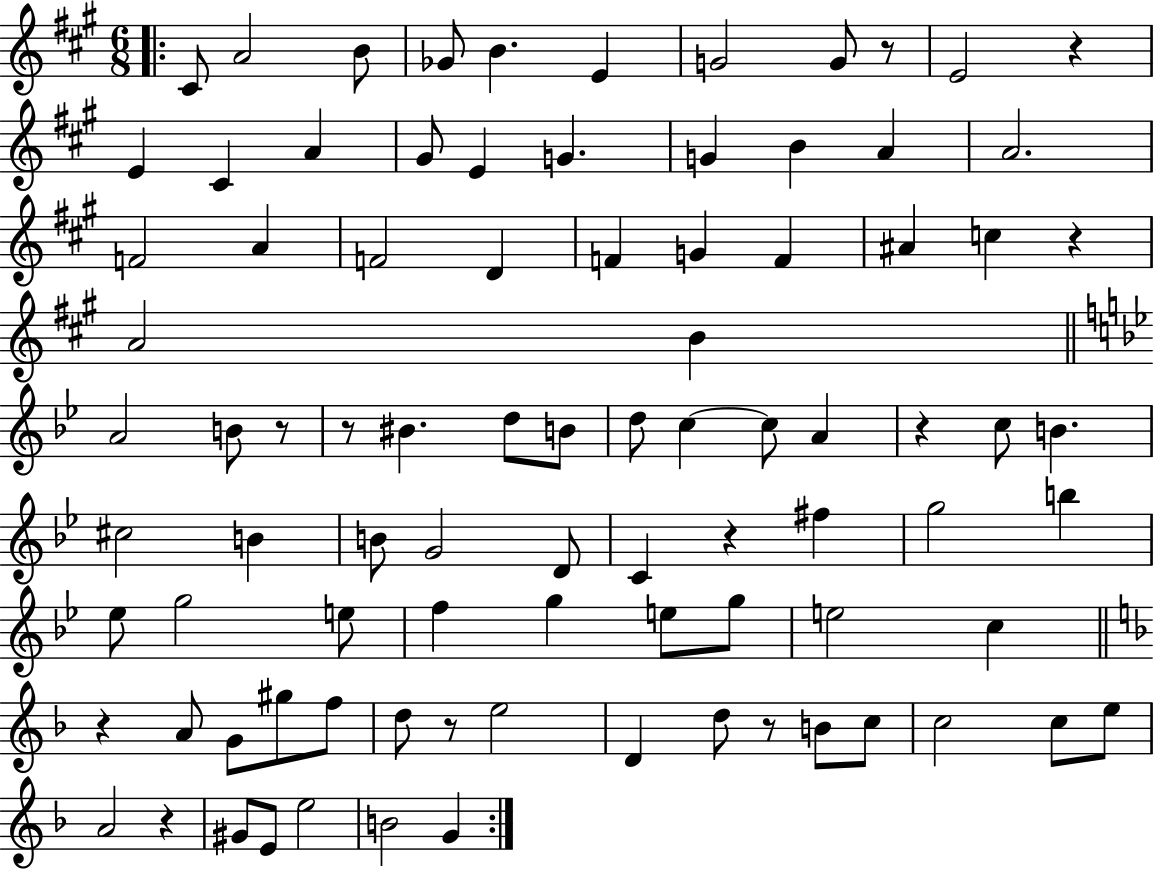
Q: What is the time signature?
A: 6/8